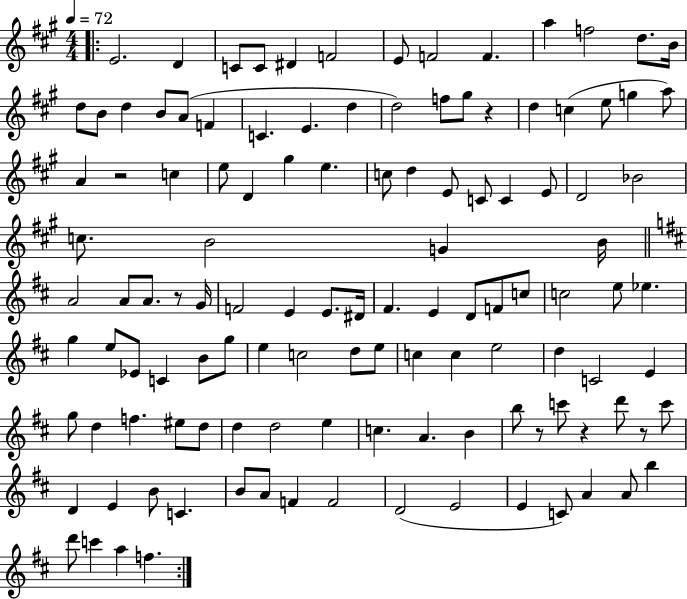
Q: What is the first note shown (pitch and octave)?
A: E4